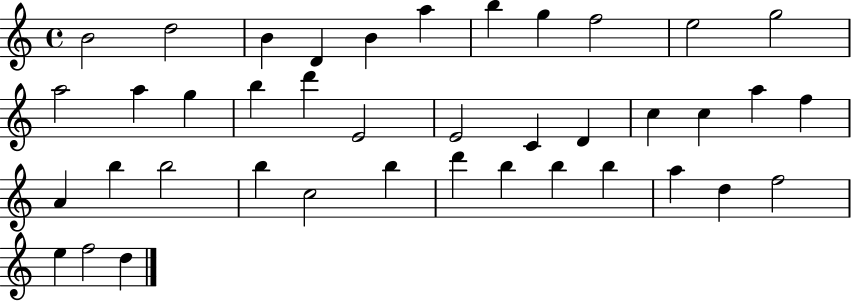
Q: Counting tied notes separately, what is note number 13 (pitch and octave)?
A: A5